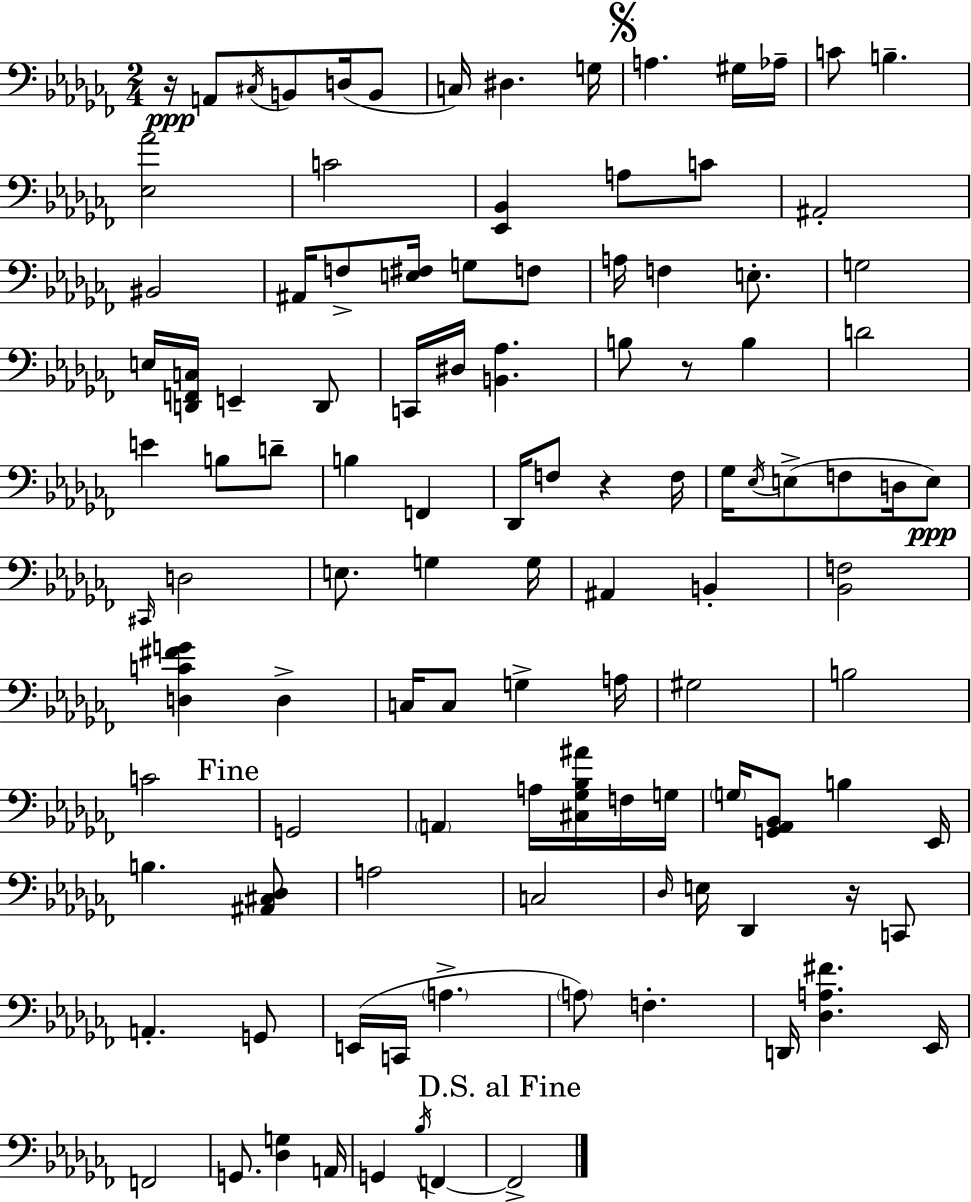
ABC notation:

X:1
T:
M:2/4
L:1/8
K:Abm clef=bass
!ppp!z/2 =A,, {/^C,/2} =B,, (=D,/2 =B,, | =C,/2) ^D,3 =G,/2 !segno!| =A,3 ^G,/2 !tenuto!_A,/2 | =C !tenuto!=B,3 |
[E,A]4 | =C4 | [E,,B,,]2 =A, =C | .^A,,4 |
^B,,4 | ^A,,/2 !accent!=F, [=E,^F,]/2 =G, =F, | =A,/2 =F,2 .=E,3/2 | =G,4 |
=E,/2 [=D,,=F,,=C,]/2 !tenuto!=E,,2 =D,, | =C,,/2 ^D,/2 [=B,,A,]3 | =B, z =B,2 | =D4 |
=E2 =B, !tenuto!=D | =B,2 =F,,2 | D,,/2 =F, z2 =F,/2 | G,/2 {/E,/2} (!accent!=E, =F, =D,/2 !ppp!=E,) |
{^C,,/2} =D,4 | =E,3/2 =G,2 =G,/2 | ^A,,2 .=B,,2 | [B,,=F,]4 |
[=D,=C^F=G]2 !accent!=D,2 | =C,/2 =C, !accent!=G,2 =A,/2 | ^G,4 | =B,4 |
=C4 "^Fine"| =G,,4 | =A,,2 =A,/2 [^C,G,B,^A]/2 =F,/2 =G,/2 | =G,/2 [=G,,A,,B,,] =B,2 E,,/2 |
=B,3 [^A,,^C,D,] | =A,4 | =C,4 | {D,/2} =E,/2 D,,2 z/2 =C,, |
.=A,,3 =G,, | (=E,,/2 =C,,/2 !accent!=A,3 | =A,) .=F,3 | =D,,/2 [_D,=A,^F]3 E,,/2 |
=F,,4 | =G,,3/2 [D,=G,]2 =A,,/2 | =G,,2 {/B,/2} =F,,2- | !accent!=F,,4 "^D.S. al Fine"|]